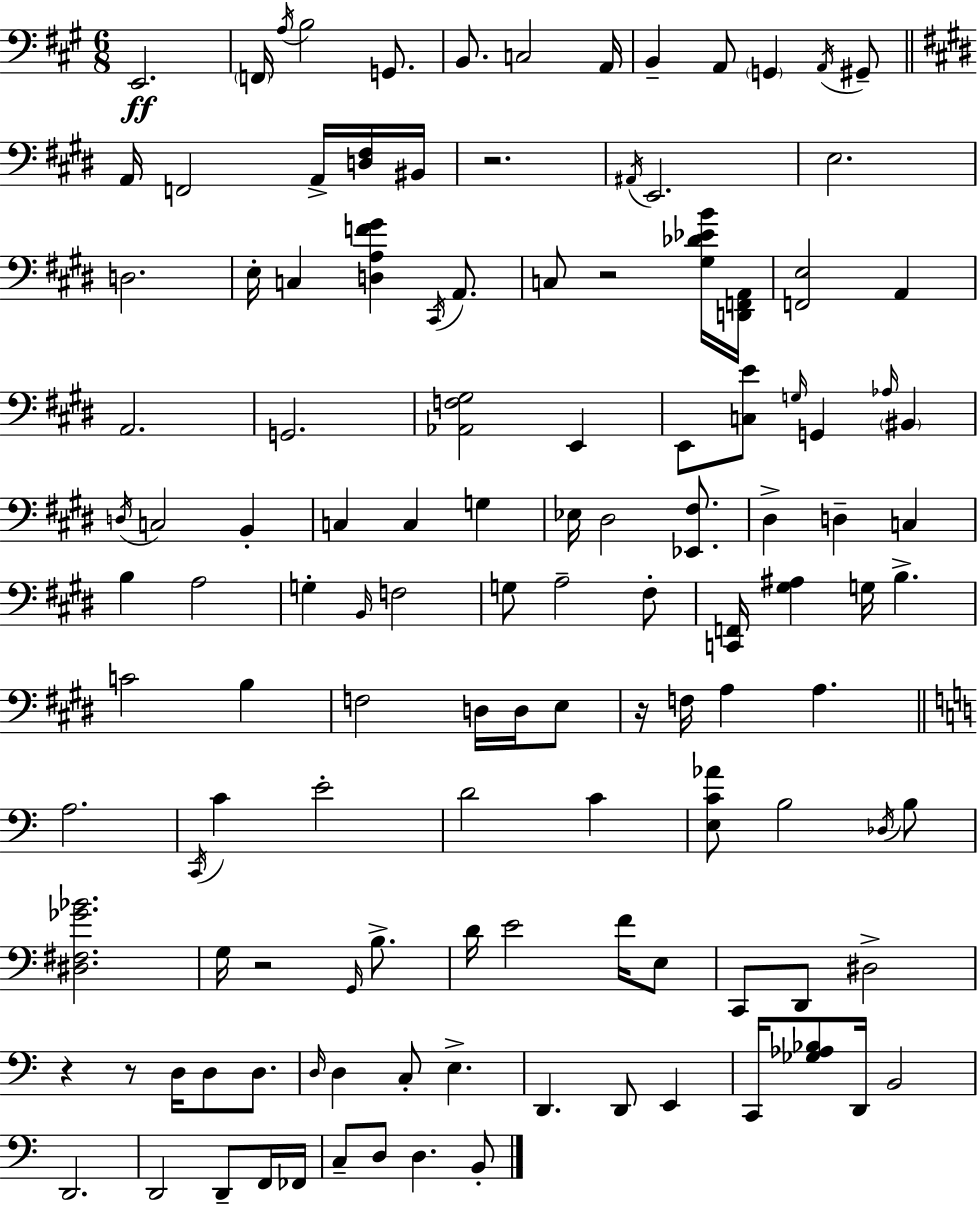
{
  \clef bass
  \numericTimeSignature
  \time 6/8
  \key a \major
  e,2.\ff | \parenthesize f,16 \acciaccatura { a16 } b2 g,8. | b,8. c2 a,16 | b,4-- a,8 \parenthesize g,4 \acciaccatura { a,16 } gis,8-- | \break \bar "||" \break \key e \major a,16 f,2 a,16-> <d fis>16 bis,16 | r2. | \acciaccatura { ais,16 } e,2. | e2. | \break d2. | e16-. c4 <d a f' gis'>4 \acciaccatura { cis,16 } a,8. | c8 r2 <gis des' ees' b'>16 <d, f, a,>16 | <f, e>2 a,4 | \break a,2. | g,2. | <aes, f gis>2 e,4 | e,8 <c e'>8 \grace { g16 } g,4 \grace { aes16 } \parenthesize bis,4 | \break \acciaccatura { d16 } c2 b,4-. | c4 c4 g4 | ees16 dis2 <ees, fis>8. | dis4-> d4-- c4 | \break b4 a2 | g4-. \grace { b,16 } f2 | g8 a2-- fis8-. | <c, f,>16 <gis ais>4 g16 b4.-> | \break c'2 b4 | f2 d16 d16 e8 | r16 f16 a4 a4. | \bar "||" \break \key a \minor a2. | \acciaccatura { c,16 } c'4 e'2-. | d'2 c'4 | <e c' aes'>8 b2 \acciaccatura { des16 } b8 | \break <dis fis ges' bes'>2. | g16 r2 \grace { g,16 } b8.-> | d'16 e'2 f'16 e8 | c,8 d,8 dis2-> | \break r4 r8 d16 d8 d8. | \grace { d16 } d4 c8-. e4.-> | d,4. d,8 e,4 | c,16 <ges aes bes>8 d,16 b,2 | \break d,2. | d,2 d,8-- f,16 fes,16 | c8-- d8 d4. b,8-. | \bar "|."
}